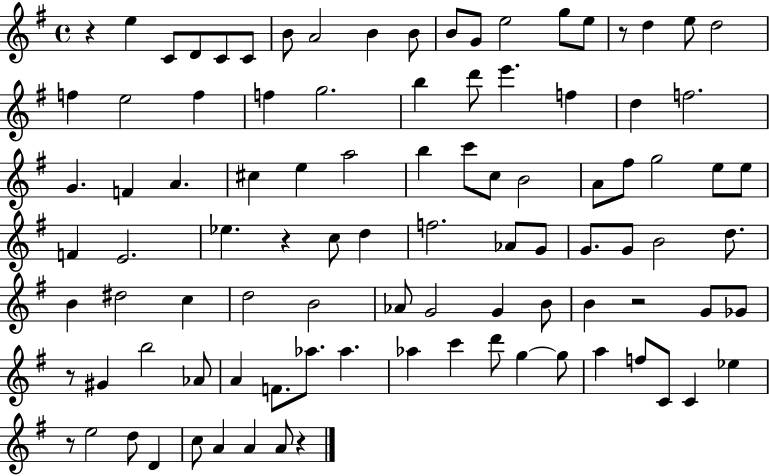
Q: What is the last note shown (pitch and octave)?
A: A4